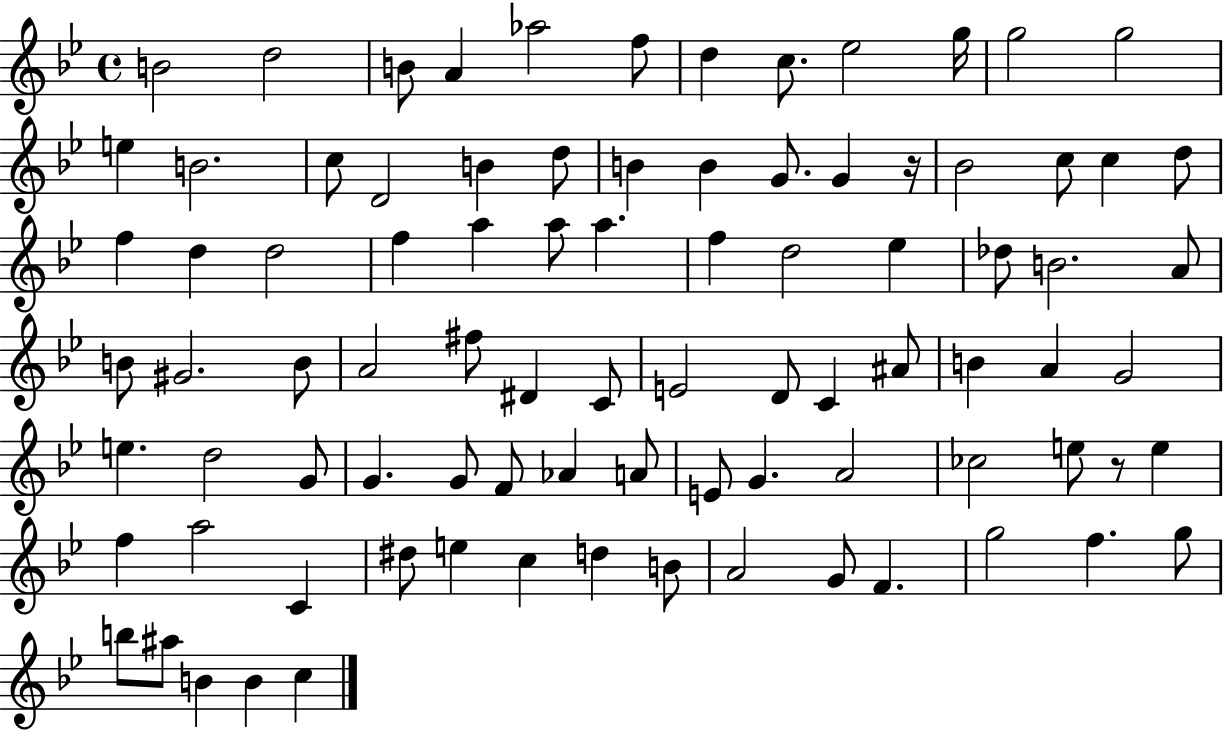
B4/h D5/h B4/e A4/q Ab5/h F5/e D5/q C5/e. Eb5/h G5/s G5/h G5/h E5/q B4/h. C5/e D4/h B4/q D5/e B4/q B4/q G4/e. G4/q R/s Bb4/h C5/e C5/q D5/e F5/q D5/q D5/h F5/q A5/q A5/e A5/q. F5/q D5/h Eb5/q Db5/e B4/h. A4/e B4/e G#4/h. B4/e A4/h F#5/e D#4/q C4/e E4/h D4/e C4/q A#4/e B4/q A4/q G4/h E5/q. D5/h G4/e G4/q. G4/e F4/e Ab4/q A4/e E4/e G4/q. A4/h Cb5/h E5/e R/e E5/q F5/q A5/h C4/q D#5/e E5/q C5/q D5/q B4/e A4/h G4/e F4/q. G5/h F5/q. G5/e B5/e A#5/e B4/q B4/q C5/q